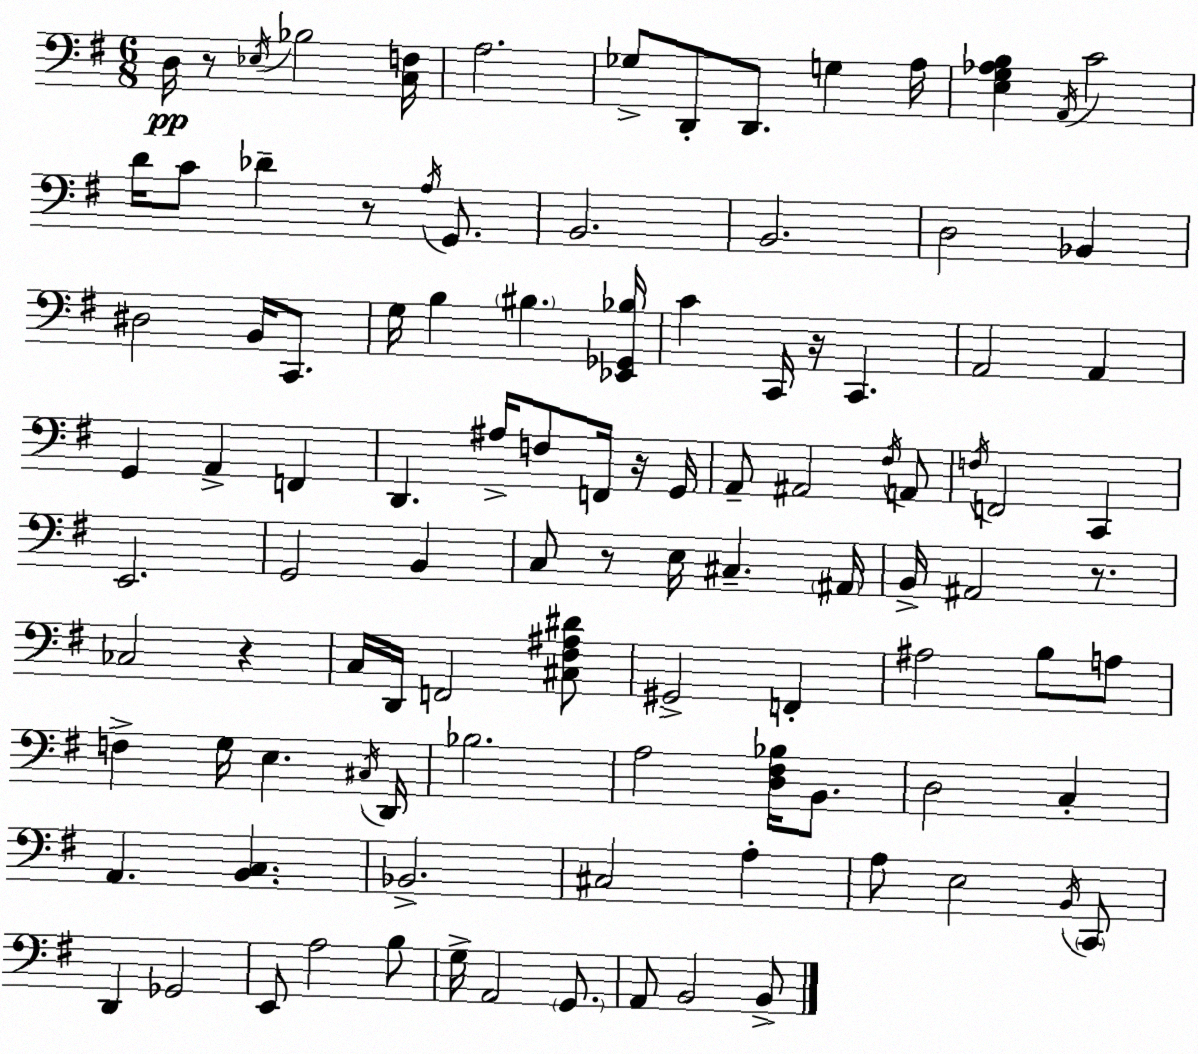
X:1
T:
M:6/8
L:1/8
K:Em clef=bass
!pp!D,/2 z {/_E,/2} _B,4 [C,=F,]/2 | A,6 | !accent!_G, .D,, D,,3/2 =G,2 A,/2 | [E,G,_A,B,]2 {/=A,,/2} C4 |
D/2 C !tenuto!_D2 z {/A,/2} G,,3/2 | B,,6 | B,,6 | D,4 _B,,2 |
^D,4 B,,/2 C,,3/2 | G,/2 B,2 ^B,3 [_E,,_G,,_B,]/2 | C2 C,,/2 z/2 C,,3 | A,,4 A,,2 |
G,,2 !accent!A,,2 =F,,2 | D,,3 !accent!^A,/2 =F, =F,,/2 z/2 G,,/2 | !tenuto!A,, ^A,,4 {/F,/2} =A,, | {/=F,/2} =F,,4 C,,2 |
E,,6 | G,,4 B,,2 | C, z E,/2 !tenuto!^C,3 ^A,,/2 | !accent!B,,/2 ^A,,4 z3/2 |
_C,4 z2 | C,/2 D,,/2 =F,,4 [^C,^F,^A,^D] | !accent!^G,,4 .=F,,2 | ^A,4 B, =A, |
!accent!=F,2 G,/2 E,3 {/^C,/2} D,,/2 | _B,6 | A,4 [D,F,_B,]/2 =B,,3/2 | D,4 .C,2 |
A,,3 [B,,C,]3 | !accent!_B,,6 | ^C,4 .A,2 | A, E,4 {/B,,/2} C,, |
D,,2 _G,,4 | E,, A,4 B, | !accent!G,/2 A,,4 G,,3/2 | A,, B,,4 !accent!B,, |]